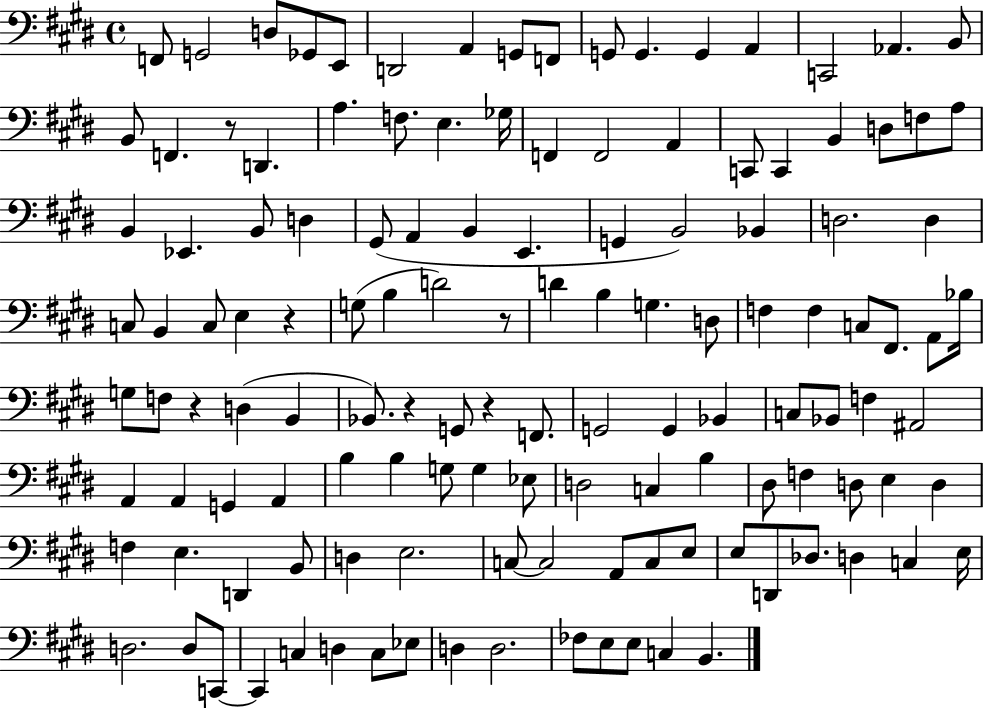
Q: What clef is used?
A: bass